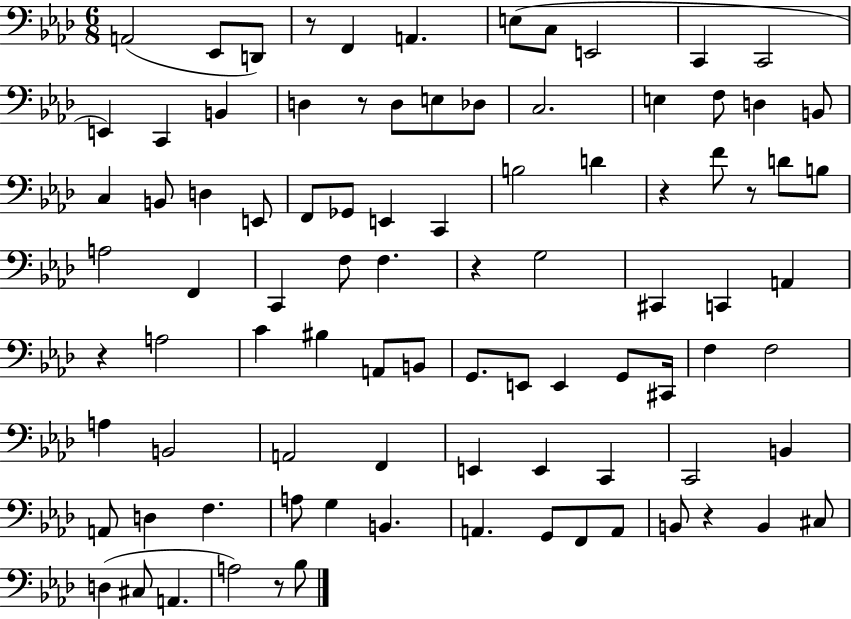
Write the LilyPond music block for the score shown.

{
  \clef bass
  \numericTimeSignature
  \time 6/8
  \key aes \major
  a,2( ees,8 d,8) | r8 f,4 a,4. | e8( c8 e,2 | c,4 c,2 | \break e,4) c,4 b,4 | d4 r8 d8 e8 des8 | c2. | e4 f8 d4 b,8 | \break c4 b,8 d4 e,8 | f,8 ges,8 e,4 c,4 | b2 d'4 | r4 f'8 r8 d'8 b8 | \break a2 f,4 | c,4 f8 f4. | r4 g2 | cis,4 c,4 a,4 | \break r4 a2 | c'4 bis4 a,8 b,8 | g,8. e,8 e,4 g,8 cis,16 | f4 f2 | \break a4 b,2 | a,2 f,4 | e,4 e,4 c,4 | c,2 b,4 | \break a,8 d4 f4. | a8 g4 b,4. | a,4. g,8 f,8 a,8 | b,8 r4 b,4 cis8 | \break d4( cis8 a,4. | a2) r8 bes8 | \bar "|."
}